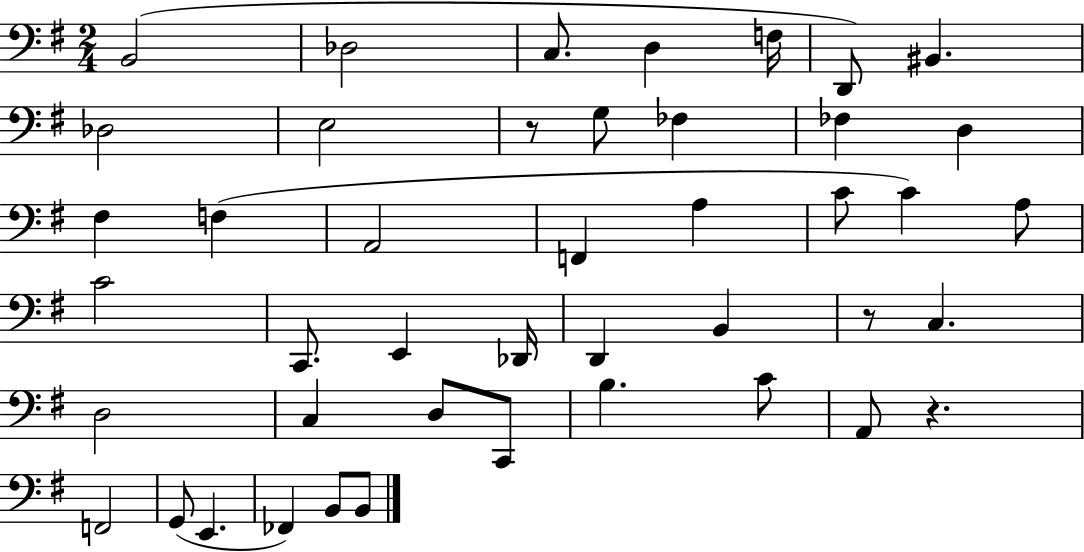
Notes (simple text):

B2/h Db3/h C3/e. D3/q F3/s D2/e B#2/q. Db3/h E3/h R/e G3/e Fb3/q Fb3/q D3/q F#3/q F3/q A2/h F2/q A3/q C4/e C4/q A3/e C4/h C2/e. E2/q Db2/s D2/q B2/q R/e C3/q. D3/h C3/q D3/e C2/e B3/q. C4/e A2/e R/q. F2/h G2/e E2/q. Fb2/q B2/e B2/e